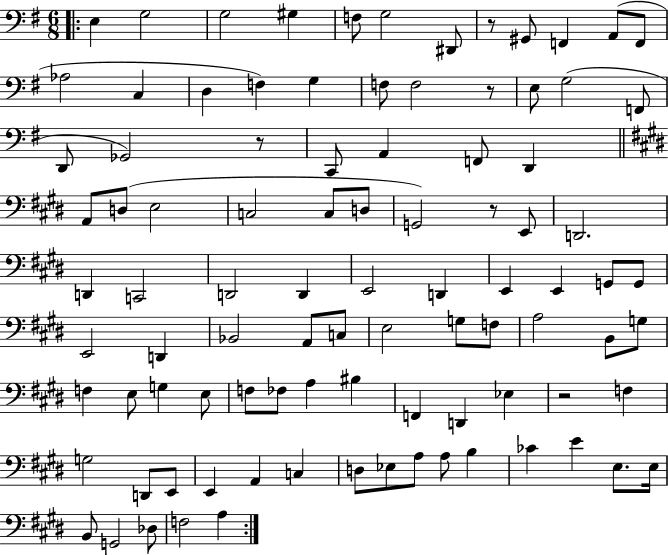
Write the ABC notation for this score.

X:1
T:
M:6/8
L:1/8
K:G clef=bass
|: E,2 G,4 | G,4 ^G,2 | =F, G,4 ^D,, | z ^G,, =F,,2 (A,, =F,, |
_A,4 C,2 | D,2 =F,2) G,2 | =F, =F,4 z | E, (G,4 =F,, |
D,, _G,,4) z | C,, A,,2 =F,, D,,2 ||
K:E clef=bass
A,, (=D, E,4 | =C,4 =C, =D, | =G,,4) z E,, | =D,,6 |
=D,,2 =C,,4 | =D,,4 =D,,2 | E,,4 =D,,2 | E,,2 E,,2 =G,, =G,, |
E,,4 =D,,2 | _B,,4 A,, =C, | E,4 =G, =F, | A,4 B,, =G, |
=F,2 E, =G,2 E, | =F, _F, A,2 ^B,2 | =F,,2 =D,,2 _E,2 | z4 =F,2 |
=G,4 =D,, E,, | E,,2 A,,2 =C,2 | =D, _E, A, A, B,2 | _C2 E2 E,3/2 E,/2 |
B,, =G,,4 _D, | =F,4 A,2 :|